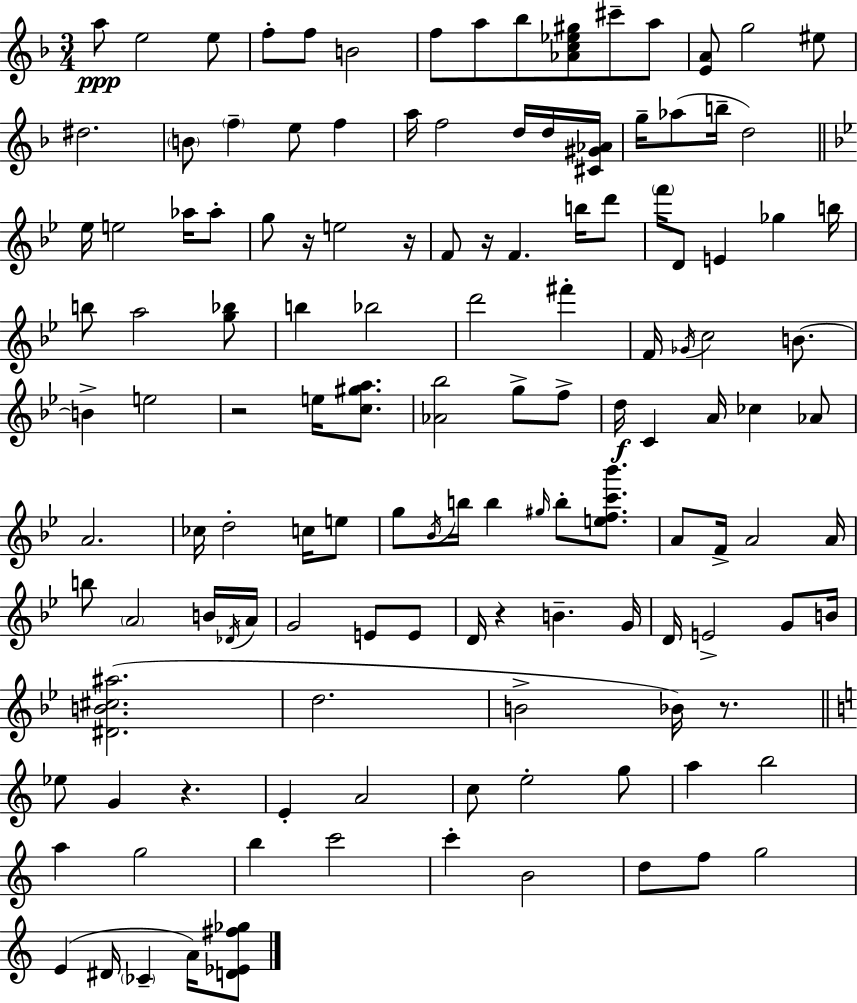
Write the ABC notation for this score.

X:1
T:
M:3/4
L:1/8
K:Dm
!ppp!a e4 e | .f f =B4 | f a b [_Ac_e^g] !tenuto!^c' =a | [EA] g4 ^e |
^d6 | =B !tenuto!f2 e f2 | a/2 f4 d/2 d/2 [^C^G_A]/2 | !tenuto!g/2 (_a !tenuto!=b/2 d4) ||
K:Bb
e/2 =e4 _a/2 ._a | g z/2 =e4 z/2 | F z/2 F3 =b/2 d' | f'/2 D =E2 _g2 =b/2 |
=b a4 [g_b] | =b2 _b4 | d'4 .^f'2 | F/2 {/_G/2} c4 =B3/2- |
!accent!=B2 =e4 | z4 =e/2 [c^ga]3/2 | [_Ab]4 !accent!g !accent!f | !f!d/2 C2 A/2 _c2 _A |
A6 | _c/2 .d4 =c/2 =e | g {/B/2} =b/2 =b2 {^g/2} .=b [=efc'_b']3/2 | A !accent!F/2 A4 A/2 |
=b A4 =B/2 {/_D/2} A/2 | G4 =E =E | D/2 z2 !tenuto!=B3 G/2 | D/2 !accent!=E4 G =B/2 |
([^D=B^c^a]6 | d6 | !accent!=B4 _B/2) z3/2 ||
K:C
_e G2 z3 | .E2 A4 | c .e4 g | a2 b4 |
a2 g4 | b2 c'4 | .c'2 B4 | d f g4 |
(E2 ^D/2 !tenuto!_C2 A/2) [=D_E^f_g] |]